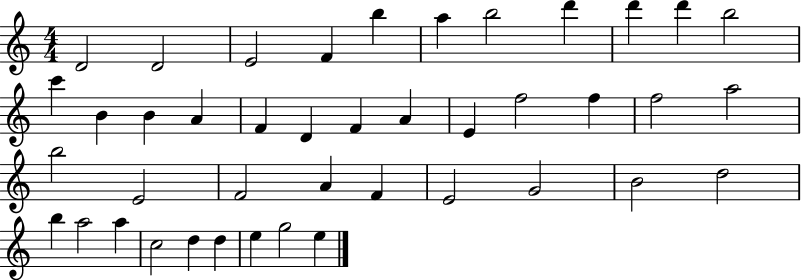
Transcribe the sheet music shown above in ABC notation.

X:1
T:
M:4/4
L:1/8
K:C
D4 D4 | E4 F2 b2 | a2 b4 d'2 | d'2 d'2 b4 |
c'2 B2 B2 A2 | F2 D2 F2 A2 | E2 f4 f2 | f4 a4 |
b4 E4 | F4 A2 F2 | E4 G4 | B4 d4 |
b2 a4 a2 | c4 d2 d2 | e2 g4 e2 |]